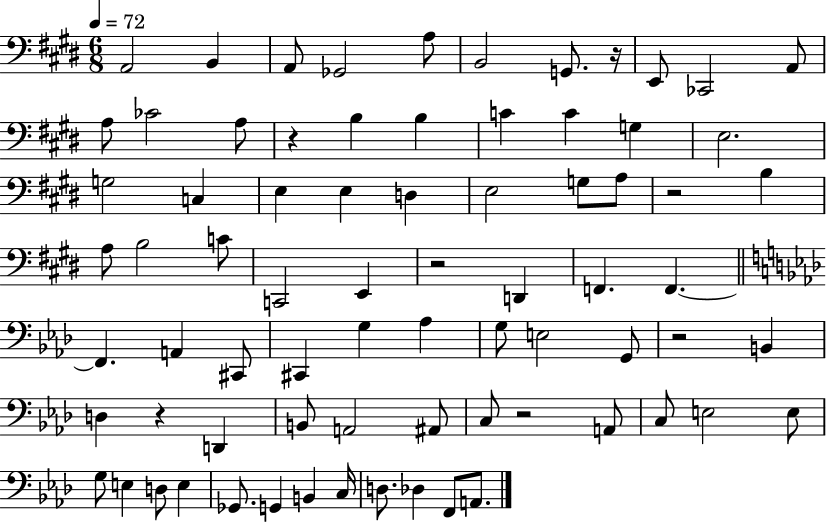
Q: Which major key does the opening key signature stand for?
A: E major